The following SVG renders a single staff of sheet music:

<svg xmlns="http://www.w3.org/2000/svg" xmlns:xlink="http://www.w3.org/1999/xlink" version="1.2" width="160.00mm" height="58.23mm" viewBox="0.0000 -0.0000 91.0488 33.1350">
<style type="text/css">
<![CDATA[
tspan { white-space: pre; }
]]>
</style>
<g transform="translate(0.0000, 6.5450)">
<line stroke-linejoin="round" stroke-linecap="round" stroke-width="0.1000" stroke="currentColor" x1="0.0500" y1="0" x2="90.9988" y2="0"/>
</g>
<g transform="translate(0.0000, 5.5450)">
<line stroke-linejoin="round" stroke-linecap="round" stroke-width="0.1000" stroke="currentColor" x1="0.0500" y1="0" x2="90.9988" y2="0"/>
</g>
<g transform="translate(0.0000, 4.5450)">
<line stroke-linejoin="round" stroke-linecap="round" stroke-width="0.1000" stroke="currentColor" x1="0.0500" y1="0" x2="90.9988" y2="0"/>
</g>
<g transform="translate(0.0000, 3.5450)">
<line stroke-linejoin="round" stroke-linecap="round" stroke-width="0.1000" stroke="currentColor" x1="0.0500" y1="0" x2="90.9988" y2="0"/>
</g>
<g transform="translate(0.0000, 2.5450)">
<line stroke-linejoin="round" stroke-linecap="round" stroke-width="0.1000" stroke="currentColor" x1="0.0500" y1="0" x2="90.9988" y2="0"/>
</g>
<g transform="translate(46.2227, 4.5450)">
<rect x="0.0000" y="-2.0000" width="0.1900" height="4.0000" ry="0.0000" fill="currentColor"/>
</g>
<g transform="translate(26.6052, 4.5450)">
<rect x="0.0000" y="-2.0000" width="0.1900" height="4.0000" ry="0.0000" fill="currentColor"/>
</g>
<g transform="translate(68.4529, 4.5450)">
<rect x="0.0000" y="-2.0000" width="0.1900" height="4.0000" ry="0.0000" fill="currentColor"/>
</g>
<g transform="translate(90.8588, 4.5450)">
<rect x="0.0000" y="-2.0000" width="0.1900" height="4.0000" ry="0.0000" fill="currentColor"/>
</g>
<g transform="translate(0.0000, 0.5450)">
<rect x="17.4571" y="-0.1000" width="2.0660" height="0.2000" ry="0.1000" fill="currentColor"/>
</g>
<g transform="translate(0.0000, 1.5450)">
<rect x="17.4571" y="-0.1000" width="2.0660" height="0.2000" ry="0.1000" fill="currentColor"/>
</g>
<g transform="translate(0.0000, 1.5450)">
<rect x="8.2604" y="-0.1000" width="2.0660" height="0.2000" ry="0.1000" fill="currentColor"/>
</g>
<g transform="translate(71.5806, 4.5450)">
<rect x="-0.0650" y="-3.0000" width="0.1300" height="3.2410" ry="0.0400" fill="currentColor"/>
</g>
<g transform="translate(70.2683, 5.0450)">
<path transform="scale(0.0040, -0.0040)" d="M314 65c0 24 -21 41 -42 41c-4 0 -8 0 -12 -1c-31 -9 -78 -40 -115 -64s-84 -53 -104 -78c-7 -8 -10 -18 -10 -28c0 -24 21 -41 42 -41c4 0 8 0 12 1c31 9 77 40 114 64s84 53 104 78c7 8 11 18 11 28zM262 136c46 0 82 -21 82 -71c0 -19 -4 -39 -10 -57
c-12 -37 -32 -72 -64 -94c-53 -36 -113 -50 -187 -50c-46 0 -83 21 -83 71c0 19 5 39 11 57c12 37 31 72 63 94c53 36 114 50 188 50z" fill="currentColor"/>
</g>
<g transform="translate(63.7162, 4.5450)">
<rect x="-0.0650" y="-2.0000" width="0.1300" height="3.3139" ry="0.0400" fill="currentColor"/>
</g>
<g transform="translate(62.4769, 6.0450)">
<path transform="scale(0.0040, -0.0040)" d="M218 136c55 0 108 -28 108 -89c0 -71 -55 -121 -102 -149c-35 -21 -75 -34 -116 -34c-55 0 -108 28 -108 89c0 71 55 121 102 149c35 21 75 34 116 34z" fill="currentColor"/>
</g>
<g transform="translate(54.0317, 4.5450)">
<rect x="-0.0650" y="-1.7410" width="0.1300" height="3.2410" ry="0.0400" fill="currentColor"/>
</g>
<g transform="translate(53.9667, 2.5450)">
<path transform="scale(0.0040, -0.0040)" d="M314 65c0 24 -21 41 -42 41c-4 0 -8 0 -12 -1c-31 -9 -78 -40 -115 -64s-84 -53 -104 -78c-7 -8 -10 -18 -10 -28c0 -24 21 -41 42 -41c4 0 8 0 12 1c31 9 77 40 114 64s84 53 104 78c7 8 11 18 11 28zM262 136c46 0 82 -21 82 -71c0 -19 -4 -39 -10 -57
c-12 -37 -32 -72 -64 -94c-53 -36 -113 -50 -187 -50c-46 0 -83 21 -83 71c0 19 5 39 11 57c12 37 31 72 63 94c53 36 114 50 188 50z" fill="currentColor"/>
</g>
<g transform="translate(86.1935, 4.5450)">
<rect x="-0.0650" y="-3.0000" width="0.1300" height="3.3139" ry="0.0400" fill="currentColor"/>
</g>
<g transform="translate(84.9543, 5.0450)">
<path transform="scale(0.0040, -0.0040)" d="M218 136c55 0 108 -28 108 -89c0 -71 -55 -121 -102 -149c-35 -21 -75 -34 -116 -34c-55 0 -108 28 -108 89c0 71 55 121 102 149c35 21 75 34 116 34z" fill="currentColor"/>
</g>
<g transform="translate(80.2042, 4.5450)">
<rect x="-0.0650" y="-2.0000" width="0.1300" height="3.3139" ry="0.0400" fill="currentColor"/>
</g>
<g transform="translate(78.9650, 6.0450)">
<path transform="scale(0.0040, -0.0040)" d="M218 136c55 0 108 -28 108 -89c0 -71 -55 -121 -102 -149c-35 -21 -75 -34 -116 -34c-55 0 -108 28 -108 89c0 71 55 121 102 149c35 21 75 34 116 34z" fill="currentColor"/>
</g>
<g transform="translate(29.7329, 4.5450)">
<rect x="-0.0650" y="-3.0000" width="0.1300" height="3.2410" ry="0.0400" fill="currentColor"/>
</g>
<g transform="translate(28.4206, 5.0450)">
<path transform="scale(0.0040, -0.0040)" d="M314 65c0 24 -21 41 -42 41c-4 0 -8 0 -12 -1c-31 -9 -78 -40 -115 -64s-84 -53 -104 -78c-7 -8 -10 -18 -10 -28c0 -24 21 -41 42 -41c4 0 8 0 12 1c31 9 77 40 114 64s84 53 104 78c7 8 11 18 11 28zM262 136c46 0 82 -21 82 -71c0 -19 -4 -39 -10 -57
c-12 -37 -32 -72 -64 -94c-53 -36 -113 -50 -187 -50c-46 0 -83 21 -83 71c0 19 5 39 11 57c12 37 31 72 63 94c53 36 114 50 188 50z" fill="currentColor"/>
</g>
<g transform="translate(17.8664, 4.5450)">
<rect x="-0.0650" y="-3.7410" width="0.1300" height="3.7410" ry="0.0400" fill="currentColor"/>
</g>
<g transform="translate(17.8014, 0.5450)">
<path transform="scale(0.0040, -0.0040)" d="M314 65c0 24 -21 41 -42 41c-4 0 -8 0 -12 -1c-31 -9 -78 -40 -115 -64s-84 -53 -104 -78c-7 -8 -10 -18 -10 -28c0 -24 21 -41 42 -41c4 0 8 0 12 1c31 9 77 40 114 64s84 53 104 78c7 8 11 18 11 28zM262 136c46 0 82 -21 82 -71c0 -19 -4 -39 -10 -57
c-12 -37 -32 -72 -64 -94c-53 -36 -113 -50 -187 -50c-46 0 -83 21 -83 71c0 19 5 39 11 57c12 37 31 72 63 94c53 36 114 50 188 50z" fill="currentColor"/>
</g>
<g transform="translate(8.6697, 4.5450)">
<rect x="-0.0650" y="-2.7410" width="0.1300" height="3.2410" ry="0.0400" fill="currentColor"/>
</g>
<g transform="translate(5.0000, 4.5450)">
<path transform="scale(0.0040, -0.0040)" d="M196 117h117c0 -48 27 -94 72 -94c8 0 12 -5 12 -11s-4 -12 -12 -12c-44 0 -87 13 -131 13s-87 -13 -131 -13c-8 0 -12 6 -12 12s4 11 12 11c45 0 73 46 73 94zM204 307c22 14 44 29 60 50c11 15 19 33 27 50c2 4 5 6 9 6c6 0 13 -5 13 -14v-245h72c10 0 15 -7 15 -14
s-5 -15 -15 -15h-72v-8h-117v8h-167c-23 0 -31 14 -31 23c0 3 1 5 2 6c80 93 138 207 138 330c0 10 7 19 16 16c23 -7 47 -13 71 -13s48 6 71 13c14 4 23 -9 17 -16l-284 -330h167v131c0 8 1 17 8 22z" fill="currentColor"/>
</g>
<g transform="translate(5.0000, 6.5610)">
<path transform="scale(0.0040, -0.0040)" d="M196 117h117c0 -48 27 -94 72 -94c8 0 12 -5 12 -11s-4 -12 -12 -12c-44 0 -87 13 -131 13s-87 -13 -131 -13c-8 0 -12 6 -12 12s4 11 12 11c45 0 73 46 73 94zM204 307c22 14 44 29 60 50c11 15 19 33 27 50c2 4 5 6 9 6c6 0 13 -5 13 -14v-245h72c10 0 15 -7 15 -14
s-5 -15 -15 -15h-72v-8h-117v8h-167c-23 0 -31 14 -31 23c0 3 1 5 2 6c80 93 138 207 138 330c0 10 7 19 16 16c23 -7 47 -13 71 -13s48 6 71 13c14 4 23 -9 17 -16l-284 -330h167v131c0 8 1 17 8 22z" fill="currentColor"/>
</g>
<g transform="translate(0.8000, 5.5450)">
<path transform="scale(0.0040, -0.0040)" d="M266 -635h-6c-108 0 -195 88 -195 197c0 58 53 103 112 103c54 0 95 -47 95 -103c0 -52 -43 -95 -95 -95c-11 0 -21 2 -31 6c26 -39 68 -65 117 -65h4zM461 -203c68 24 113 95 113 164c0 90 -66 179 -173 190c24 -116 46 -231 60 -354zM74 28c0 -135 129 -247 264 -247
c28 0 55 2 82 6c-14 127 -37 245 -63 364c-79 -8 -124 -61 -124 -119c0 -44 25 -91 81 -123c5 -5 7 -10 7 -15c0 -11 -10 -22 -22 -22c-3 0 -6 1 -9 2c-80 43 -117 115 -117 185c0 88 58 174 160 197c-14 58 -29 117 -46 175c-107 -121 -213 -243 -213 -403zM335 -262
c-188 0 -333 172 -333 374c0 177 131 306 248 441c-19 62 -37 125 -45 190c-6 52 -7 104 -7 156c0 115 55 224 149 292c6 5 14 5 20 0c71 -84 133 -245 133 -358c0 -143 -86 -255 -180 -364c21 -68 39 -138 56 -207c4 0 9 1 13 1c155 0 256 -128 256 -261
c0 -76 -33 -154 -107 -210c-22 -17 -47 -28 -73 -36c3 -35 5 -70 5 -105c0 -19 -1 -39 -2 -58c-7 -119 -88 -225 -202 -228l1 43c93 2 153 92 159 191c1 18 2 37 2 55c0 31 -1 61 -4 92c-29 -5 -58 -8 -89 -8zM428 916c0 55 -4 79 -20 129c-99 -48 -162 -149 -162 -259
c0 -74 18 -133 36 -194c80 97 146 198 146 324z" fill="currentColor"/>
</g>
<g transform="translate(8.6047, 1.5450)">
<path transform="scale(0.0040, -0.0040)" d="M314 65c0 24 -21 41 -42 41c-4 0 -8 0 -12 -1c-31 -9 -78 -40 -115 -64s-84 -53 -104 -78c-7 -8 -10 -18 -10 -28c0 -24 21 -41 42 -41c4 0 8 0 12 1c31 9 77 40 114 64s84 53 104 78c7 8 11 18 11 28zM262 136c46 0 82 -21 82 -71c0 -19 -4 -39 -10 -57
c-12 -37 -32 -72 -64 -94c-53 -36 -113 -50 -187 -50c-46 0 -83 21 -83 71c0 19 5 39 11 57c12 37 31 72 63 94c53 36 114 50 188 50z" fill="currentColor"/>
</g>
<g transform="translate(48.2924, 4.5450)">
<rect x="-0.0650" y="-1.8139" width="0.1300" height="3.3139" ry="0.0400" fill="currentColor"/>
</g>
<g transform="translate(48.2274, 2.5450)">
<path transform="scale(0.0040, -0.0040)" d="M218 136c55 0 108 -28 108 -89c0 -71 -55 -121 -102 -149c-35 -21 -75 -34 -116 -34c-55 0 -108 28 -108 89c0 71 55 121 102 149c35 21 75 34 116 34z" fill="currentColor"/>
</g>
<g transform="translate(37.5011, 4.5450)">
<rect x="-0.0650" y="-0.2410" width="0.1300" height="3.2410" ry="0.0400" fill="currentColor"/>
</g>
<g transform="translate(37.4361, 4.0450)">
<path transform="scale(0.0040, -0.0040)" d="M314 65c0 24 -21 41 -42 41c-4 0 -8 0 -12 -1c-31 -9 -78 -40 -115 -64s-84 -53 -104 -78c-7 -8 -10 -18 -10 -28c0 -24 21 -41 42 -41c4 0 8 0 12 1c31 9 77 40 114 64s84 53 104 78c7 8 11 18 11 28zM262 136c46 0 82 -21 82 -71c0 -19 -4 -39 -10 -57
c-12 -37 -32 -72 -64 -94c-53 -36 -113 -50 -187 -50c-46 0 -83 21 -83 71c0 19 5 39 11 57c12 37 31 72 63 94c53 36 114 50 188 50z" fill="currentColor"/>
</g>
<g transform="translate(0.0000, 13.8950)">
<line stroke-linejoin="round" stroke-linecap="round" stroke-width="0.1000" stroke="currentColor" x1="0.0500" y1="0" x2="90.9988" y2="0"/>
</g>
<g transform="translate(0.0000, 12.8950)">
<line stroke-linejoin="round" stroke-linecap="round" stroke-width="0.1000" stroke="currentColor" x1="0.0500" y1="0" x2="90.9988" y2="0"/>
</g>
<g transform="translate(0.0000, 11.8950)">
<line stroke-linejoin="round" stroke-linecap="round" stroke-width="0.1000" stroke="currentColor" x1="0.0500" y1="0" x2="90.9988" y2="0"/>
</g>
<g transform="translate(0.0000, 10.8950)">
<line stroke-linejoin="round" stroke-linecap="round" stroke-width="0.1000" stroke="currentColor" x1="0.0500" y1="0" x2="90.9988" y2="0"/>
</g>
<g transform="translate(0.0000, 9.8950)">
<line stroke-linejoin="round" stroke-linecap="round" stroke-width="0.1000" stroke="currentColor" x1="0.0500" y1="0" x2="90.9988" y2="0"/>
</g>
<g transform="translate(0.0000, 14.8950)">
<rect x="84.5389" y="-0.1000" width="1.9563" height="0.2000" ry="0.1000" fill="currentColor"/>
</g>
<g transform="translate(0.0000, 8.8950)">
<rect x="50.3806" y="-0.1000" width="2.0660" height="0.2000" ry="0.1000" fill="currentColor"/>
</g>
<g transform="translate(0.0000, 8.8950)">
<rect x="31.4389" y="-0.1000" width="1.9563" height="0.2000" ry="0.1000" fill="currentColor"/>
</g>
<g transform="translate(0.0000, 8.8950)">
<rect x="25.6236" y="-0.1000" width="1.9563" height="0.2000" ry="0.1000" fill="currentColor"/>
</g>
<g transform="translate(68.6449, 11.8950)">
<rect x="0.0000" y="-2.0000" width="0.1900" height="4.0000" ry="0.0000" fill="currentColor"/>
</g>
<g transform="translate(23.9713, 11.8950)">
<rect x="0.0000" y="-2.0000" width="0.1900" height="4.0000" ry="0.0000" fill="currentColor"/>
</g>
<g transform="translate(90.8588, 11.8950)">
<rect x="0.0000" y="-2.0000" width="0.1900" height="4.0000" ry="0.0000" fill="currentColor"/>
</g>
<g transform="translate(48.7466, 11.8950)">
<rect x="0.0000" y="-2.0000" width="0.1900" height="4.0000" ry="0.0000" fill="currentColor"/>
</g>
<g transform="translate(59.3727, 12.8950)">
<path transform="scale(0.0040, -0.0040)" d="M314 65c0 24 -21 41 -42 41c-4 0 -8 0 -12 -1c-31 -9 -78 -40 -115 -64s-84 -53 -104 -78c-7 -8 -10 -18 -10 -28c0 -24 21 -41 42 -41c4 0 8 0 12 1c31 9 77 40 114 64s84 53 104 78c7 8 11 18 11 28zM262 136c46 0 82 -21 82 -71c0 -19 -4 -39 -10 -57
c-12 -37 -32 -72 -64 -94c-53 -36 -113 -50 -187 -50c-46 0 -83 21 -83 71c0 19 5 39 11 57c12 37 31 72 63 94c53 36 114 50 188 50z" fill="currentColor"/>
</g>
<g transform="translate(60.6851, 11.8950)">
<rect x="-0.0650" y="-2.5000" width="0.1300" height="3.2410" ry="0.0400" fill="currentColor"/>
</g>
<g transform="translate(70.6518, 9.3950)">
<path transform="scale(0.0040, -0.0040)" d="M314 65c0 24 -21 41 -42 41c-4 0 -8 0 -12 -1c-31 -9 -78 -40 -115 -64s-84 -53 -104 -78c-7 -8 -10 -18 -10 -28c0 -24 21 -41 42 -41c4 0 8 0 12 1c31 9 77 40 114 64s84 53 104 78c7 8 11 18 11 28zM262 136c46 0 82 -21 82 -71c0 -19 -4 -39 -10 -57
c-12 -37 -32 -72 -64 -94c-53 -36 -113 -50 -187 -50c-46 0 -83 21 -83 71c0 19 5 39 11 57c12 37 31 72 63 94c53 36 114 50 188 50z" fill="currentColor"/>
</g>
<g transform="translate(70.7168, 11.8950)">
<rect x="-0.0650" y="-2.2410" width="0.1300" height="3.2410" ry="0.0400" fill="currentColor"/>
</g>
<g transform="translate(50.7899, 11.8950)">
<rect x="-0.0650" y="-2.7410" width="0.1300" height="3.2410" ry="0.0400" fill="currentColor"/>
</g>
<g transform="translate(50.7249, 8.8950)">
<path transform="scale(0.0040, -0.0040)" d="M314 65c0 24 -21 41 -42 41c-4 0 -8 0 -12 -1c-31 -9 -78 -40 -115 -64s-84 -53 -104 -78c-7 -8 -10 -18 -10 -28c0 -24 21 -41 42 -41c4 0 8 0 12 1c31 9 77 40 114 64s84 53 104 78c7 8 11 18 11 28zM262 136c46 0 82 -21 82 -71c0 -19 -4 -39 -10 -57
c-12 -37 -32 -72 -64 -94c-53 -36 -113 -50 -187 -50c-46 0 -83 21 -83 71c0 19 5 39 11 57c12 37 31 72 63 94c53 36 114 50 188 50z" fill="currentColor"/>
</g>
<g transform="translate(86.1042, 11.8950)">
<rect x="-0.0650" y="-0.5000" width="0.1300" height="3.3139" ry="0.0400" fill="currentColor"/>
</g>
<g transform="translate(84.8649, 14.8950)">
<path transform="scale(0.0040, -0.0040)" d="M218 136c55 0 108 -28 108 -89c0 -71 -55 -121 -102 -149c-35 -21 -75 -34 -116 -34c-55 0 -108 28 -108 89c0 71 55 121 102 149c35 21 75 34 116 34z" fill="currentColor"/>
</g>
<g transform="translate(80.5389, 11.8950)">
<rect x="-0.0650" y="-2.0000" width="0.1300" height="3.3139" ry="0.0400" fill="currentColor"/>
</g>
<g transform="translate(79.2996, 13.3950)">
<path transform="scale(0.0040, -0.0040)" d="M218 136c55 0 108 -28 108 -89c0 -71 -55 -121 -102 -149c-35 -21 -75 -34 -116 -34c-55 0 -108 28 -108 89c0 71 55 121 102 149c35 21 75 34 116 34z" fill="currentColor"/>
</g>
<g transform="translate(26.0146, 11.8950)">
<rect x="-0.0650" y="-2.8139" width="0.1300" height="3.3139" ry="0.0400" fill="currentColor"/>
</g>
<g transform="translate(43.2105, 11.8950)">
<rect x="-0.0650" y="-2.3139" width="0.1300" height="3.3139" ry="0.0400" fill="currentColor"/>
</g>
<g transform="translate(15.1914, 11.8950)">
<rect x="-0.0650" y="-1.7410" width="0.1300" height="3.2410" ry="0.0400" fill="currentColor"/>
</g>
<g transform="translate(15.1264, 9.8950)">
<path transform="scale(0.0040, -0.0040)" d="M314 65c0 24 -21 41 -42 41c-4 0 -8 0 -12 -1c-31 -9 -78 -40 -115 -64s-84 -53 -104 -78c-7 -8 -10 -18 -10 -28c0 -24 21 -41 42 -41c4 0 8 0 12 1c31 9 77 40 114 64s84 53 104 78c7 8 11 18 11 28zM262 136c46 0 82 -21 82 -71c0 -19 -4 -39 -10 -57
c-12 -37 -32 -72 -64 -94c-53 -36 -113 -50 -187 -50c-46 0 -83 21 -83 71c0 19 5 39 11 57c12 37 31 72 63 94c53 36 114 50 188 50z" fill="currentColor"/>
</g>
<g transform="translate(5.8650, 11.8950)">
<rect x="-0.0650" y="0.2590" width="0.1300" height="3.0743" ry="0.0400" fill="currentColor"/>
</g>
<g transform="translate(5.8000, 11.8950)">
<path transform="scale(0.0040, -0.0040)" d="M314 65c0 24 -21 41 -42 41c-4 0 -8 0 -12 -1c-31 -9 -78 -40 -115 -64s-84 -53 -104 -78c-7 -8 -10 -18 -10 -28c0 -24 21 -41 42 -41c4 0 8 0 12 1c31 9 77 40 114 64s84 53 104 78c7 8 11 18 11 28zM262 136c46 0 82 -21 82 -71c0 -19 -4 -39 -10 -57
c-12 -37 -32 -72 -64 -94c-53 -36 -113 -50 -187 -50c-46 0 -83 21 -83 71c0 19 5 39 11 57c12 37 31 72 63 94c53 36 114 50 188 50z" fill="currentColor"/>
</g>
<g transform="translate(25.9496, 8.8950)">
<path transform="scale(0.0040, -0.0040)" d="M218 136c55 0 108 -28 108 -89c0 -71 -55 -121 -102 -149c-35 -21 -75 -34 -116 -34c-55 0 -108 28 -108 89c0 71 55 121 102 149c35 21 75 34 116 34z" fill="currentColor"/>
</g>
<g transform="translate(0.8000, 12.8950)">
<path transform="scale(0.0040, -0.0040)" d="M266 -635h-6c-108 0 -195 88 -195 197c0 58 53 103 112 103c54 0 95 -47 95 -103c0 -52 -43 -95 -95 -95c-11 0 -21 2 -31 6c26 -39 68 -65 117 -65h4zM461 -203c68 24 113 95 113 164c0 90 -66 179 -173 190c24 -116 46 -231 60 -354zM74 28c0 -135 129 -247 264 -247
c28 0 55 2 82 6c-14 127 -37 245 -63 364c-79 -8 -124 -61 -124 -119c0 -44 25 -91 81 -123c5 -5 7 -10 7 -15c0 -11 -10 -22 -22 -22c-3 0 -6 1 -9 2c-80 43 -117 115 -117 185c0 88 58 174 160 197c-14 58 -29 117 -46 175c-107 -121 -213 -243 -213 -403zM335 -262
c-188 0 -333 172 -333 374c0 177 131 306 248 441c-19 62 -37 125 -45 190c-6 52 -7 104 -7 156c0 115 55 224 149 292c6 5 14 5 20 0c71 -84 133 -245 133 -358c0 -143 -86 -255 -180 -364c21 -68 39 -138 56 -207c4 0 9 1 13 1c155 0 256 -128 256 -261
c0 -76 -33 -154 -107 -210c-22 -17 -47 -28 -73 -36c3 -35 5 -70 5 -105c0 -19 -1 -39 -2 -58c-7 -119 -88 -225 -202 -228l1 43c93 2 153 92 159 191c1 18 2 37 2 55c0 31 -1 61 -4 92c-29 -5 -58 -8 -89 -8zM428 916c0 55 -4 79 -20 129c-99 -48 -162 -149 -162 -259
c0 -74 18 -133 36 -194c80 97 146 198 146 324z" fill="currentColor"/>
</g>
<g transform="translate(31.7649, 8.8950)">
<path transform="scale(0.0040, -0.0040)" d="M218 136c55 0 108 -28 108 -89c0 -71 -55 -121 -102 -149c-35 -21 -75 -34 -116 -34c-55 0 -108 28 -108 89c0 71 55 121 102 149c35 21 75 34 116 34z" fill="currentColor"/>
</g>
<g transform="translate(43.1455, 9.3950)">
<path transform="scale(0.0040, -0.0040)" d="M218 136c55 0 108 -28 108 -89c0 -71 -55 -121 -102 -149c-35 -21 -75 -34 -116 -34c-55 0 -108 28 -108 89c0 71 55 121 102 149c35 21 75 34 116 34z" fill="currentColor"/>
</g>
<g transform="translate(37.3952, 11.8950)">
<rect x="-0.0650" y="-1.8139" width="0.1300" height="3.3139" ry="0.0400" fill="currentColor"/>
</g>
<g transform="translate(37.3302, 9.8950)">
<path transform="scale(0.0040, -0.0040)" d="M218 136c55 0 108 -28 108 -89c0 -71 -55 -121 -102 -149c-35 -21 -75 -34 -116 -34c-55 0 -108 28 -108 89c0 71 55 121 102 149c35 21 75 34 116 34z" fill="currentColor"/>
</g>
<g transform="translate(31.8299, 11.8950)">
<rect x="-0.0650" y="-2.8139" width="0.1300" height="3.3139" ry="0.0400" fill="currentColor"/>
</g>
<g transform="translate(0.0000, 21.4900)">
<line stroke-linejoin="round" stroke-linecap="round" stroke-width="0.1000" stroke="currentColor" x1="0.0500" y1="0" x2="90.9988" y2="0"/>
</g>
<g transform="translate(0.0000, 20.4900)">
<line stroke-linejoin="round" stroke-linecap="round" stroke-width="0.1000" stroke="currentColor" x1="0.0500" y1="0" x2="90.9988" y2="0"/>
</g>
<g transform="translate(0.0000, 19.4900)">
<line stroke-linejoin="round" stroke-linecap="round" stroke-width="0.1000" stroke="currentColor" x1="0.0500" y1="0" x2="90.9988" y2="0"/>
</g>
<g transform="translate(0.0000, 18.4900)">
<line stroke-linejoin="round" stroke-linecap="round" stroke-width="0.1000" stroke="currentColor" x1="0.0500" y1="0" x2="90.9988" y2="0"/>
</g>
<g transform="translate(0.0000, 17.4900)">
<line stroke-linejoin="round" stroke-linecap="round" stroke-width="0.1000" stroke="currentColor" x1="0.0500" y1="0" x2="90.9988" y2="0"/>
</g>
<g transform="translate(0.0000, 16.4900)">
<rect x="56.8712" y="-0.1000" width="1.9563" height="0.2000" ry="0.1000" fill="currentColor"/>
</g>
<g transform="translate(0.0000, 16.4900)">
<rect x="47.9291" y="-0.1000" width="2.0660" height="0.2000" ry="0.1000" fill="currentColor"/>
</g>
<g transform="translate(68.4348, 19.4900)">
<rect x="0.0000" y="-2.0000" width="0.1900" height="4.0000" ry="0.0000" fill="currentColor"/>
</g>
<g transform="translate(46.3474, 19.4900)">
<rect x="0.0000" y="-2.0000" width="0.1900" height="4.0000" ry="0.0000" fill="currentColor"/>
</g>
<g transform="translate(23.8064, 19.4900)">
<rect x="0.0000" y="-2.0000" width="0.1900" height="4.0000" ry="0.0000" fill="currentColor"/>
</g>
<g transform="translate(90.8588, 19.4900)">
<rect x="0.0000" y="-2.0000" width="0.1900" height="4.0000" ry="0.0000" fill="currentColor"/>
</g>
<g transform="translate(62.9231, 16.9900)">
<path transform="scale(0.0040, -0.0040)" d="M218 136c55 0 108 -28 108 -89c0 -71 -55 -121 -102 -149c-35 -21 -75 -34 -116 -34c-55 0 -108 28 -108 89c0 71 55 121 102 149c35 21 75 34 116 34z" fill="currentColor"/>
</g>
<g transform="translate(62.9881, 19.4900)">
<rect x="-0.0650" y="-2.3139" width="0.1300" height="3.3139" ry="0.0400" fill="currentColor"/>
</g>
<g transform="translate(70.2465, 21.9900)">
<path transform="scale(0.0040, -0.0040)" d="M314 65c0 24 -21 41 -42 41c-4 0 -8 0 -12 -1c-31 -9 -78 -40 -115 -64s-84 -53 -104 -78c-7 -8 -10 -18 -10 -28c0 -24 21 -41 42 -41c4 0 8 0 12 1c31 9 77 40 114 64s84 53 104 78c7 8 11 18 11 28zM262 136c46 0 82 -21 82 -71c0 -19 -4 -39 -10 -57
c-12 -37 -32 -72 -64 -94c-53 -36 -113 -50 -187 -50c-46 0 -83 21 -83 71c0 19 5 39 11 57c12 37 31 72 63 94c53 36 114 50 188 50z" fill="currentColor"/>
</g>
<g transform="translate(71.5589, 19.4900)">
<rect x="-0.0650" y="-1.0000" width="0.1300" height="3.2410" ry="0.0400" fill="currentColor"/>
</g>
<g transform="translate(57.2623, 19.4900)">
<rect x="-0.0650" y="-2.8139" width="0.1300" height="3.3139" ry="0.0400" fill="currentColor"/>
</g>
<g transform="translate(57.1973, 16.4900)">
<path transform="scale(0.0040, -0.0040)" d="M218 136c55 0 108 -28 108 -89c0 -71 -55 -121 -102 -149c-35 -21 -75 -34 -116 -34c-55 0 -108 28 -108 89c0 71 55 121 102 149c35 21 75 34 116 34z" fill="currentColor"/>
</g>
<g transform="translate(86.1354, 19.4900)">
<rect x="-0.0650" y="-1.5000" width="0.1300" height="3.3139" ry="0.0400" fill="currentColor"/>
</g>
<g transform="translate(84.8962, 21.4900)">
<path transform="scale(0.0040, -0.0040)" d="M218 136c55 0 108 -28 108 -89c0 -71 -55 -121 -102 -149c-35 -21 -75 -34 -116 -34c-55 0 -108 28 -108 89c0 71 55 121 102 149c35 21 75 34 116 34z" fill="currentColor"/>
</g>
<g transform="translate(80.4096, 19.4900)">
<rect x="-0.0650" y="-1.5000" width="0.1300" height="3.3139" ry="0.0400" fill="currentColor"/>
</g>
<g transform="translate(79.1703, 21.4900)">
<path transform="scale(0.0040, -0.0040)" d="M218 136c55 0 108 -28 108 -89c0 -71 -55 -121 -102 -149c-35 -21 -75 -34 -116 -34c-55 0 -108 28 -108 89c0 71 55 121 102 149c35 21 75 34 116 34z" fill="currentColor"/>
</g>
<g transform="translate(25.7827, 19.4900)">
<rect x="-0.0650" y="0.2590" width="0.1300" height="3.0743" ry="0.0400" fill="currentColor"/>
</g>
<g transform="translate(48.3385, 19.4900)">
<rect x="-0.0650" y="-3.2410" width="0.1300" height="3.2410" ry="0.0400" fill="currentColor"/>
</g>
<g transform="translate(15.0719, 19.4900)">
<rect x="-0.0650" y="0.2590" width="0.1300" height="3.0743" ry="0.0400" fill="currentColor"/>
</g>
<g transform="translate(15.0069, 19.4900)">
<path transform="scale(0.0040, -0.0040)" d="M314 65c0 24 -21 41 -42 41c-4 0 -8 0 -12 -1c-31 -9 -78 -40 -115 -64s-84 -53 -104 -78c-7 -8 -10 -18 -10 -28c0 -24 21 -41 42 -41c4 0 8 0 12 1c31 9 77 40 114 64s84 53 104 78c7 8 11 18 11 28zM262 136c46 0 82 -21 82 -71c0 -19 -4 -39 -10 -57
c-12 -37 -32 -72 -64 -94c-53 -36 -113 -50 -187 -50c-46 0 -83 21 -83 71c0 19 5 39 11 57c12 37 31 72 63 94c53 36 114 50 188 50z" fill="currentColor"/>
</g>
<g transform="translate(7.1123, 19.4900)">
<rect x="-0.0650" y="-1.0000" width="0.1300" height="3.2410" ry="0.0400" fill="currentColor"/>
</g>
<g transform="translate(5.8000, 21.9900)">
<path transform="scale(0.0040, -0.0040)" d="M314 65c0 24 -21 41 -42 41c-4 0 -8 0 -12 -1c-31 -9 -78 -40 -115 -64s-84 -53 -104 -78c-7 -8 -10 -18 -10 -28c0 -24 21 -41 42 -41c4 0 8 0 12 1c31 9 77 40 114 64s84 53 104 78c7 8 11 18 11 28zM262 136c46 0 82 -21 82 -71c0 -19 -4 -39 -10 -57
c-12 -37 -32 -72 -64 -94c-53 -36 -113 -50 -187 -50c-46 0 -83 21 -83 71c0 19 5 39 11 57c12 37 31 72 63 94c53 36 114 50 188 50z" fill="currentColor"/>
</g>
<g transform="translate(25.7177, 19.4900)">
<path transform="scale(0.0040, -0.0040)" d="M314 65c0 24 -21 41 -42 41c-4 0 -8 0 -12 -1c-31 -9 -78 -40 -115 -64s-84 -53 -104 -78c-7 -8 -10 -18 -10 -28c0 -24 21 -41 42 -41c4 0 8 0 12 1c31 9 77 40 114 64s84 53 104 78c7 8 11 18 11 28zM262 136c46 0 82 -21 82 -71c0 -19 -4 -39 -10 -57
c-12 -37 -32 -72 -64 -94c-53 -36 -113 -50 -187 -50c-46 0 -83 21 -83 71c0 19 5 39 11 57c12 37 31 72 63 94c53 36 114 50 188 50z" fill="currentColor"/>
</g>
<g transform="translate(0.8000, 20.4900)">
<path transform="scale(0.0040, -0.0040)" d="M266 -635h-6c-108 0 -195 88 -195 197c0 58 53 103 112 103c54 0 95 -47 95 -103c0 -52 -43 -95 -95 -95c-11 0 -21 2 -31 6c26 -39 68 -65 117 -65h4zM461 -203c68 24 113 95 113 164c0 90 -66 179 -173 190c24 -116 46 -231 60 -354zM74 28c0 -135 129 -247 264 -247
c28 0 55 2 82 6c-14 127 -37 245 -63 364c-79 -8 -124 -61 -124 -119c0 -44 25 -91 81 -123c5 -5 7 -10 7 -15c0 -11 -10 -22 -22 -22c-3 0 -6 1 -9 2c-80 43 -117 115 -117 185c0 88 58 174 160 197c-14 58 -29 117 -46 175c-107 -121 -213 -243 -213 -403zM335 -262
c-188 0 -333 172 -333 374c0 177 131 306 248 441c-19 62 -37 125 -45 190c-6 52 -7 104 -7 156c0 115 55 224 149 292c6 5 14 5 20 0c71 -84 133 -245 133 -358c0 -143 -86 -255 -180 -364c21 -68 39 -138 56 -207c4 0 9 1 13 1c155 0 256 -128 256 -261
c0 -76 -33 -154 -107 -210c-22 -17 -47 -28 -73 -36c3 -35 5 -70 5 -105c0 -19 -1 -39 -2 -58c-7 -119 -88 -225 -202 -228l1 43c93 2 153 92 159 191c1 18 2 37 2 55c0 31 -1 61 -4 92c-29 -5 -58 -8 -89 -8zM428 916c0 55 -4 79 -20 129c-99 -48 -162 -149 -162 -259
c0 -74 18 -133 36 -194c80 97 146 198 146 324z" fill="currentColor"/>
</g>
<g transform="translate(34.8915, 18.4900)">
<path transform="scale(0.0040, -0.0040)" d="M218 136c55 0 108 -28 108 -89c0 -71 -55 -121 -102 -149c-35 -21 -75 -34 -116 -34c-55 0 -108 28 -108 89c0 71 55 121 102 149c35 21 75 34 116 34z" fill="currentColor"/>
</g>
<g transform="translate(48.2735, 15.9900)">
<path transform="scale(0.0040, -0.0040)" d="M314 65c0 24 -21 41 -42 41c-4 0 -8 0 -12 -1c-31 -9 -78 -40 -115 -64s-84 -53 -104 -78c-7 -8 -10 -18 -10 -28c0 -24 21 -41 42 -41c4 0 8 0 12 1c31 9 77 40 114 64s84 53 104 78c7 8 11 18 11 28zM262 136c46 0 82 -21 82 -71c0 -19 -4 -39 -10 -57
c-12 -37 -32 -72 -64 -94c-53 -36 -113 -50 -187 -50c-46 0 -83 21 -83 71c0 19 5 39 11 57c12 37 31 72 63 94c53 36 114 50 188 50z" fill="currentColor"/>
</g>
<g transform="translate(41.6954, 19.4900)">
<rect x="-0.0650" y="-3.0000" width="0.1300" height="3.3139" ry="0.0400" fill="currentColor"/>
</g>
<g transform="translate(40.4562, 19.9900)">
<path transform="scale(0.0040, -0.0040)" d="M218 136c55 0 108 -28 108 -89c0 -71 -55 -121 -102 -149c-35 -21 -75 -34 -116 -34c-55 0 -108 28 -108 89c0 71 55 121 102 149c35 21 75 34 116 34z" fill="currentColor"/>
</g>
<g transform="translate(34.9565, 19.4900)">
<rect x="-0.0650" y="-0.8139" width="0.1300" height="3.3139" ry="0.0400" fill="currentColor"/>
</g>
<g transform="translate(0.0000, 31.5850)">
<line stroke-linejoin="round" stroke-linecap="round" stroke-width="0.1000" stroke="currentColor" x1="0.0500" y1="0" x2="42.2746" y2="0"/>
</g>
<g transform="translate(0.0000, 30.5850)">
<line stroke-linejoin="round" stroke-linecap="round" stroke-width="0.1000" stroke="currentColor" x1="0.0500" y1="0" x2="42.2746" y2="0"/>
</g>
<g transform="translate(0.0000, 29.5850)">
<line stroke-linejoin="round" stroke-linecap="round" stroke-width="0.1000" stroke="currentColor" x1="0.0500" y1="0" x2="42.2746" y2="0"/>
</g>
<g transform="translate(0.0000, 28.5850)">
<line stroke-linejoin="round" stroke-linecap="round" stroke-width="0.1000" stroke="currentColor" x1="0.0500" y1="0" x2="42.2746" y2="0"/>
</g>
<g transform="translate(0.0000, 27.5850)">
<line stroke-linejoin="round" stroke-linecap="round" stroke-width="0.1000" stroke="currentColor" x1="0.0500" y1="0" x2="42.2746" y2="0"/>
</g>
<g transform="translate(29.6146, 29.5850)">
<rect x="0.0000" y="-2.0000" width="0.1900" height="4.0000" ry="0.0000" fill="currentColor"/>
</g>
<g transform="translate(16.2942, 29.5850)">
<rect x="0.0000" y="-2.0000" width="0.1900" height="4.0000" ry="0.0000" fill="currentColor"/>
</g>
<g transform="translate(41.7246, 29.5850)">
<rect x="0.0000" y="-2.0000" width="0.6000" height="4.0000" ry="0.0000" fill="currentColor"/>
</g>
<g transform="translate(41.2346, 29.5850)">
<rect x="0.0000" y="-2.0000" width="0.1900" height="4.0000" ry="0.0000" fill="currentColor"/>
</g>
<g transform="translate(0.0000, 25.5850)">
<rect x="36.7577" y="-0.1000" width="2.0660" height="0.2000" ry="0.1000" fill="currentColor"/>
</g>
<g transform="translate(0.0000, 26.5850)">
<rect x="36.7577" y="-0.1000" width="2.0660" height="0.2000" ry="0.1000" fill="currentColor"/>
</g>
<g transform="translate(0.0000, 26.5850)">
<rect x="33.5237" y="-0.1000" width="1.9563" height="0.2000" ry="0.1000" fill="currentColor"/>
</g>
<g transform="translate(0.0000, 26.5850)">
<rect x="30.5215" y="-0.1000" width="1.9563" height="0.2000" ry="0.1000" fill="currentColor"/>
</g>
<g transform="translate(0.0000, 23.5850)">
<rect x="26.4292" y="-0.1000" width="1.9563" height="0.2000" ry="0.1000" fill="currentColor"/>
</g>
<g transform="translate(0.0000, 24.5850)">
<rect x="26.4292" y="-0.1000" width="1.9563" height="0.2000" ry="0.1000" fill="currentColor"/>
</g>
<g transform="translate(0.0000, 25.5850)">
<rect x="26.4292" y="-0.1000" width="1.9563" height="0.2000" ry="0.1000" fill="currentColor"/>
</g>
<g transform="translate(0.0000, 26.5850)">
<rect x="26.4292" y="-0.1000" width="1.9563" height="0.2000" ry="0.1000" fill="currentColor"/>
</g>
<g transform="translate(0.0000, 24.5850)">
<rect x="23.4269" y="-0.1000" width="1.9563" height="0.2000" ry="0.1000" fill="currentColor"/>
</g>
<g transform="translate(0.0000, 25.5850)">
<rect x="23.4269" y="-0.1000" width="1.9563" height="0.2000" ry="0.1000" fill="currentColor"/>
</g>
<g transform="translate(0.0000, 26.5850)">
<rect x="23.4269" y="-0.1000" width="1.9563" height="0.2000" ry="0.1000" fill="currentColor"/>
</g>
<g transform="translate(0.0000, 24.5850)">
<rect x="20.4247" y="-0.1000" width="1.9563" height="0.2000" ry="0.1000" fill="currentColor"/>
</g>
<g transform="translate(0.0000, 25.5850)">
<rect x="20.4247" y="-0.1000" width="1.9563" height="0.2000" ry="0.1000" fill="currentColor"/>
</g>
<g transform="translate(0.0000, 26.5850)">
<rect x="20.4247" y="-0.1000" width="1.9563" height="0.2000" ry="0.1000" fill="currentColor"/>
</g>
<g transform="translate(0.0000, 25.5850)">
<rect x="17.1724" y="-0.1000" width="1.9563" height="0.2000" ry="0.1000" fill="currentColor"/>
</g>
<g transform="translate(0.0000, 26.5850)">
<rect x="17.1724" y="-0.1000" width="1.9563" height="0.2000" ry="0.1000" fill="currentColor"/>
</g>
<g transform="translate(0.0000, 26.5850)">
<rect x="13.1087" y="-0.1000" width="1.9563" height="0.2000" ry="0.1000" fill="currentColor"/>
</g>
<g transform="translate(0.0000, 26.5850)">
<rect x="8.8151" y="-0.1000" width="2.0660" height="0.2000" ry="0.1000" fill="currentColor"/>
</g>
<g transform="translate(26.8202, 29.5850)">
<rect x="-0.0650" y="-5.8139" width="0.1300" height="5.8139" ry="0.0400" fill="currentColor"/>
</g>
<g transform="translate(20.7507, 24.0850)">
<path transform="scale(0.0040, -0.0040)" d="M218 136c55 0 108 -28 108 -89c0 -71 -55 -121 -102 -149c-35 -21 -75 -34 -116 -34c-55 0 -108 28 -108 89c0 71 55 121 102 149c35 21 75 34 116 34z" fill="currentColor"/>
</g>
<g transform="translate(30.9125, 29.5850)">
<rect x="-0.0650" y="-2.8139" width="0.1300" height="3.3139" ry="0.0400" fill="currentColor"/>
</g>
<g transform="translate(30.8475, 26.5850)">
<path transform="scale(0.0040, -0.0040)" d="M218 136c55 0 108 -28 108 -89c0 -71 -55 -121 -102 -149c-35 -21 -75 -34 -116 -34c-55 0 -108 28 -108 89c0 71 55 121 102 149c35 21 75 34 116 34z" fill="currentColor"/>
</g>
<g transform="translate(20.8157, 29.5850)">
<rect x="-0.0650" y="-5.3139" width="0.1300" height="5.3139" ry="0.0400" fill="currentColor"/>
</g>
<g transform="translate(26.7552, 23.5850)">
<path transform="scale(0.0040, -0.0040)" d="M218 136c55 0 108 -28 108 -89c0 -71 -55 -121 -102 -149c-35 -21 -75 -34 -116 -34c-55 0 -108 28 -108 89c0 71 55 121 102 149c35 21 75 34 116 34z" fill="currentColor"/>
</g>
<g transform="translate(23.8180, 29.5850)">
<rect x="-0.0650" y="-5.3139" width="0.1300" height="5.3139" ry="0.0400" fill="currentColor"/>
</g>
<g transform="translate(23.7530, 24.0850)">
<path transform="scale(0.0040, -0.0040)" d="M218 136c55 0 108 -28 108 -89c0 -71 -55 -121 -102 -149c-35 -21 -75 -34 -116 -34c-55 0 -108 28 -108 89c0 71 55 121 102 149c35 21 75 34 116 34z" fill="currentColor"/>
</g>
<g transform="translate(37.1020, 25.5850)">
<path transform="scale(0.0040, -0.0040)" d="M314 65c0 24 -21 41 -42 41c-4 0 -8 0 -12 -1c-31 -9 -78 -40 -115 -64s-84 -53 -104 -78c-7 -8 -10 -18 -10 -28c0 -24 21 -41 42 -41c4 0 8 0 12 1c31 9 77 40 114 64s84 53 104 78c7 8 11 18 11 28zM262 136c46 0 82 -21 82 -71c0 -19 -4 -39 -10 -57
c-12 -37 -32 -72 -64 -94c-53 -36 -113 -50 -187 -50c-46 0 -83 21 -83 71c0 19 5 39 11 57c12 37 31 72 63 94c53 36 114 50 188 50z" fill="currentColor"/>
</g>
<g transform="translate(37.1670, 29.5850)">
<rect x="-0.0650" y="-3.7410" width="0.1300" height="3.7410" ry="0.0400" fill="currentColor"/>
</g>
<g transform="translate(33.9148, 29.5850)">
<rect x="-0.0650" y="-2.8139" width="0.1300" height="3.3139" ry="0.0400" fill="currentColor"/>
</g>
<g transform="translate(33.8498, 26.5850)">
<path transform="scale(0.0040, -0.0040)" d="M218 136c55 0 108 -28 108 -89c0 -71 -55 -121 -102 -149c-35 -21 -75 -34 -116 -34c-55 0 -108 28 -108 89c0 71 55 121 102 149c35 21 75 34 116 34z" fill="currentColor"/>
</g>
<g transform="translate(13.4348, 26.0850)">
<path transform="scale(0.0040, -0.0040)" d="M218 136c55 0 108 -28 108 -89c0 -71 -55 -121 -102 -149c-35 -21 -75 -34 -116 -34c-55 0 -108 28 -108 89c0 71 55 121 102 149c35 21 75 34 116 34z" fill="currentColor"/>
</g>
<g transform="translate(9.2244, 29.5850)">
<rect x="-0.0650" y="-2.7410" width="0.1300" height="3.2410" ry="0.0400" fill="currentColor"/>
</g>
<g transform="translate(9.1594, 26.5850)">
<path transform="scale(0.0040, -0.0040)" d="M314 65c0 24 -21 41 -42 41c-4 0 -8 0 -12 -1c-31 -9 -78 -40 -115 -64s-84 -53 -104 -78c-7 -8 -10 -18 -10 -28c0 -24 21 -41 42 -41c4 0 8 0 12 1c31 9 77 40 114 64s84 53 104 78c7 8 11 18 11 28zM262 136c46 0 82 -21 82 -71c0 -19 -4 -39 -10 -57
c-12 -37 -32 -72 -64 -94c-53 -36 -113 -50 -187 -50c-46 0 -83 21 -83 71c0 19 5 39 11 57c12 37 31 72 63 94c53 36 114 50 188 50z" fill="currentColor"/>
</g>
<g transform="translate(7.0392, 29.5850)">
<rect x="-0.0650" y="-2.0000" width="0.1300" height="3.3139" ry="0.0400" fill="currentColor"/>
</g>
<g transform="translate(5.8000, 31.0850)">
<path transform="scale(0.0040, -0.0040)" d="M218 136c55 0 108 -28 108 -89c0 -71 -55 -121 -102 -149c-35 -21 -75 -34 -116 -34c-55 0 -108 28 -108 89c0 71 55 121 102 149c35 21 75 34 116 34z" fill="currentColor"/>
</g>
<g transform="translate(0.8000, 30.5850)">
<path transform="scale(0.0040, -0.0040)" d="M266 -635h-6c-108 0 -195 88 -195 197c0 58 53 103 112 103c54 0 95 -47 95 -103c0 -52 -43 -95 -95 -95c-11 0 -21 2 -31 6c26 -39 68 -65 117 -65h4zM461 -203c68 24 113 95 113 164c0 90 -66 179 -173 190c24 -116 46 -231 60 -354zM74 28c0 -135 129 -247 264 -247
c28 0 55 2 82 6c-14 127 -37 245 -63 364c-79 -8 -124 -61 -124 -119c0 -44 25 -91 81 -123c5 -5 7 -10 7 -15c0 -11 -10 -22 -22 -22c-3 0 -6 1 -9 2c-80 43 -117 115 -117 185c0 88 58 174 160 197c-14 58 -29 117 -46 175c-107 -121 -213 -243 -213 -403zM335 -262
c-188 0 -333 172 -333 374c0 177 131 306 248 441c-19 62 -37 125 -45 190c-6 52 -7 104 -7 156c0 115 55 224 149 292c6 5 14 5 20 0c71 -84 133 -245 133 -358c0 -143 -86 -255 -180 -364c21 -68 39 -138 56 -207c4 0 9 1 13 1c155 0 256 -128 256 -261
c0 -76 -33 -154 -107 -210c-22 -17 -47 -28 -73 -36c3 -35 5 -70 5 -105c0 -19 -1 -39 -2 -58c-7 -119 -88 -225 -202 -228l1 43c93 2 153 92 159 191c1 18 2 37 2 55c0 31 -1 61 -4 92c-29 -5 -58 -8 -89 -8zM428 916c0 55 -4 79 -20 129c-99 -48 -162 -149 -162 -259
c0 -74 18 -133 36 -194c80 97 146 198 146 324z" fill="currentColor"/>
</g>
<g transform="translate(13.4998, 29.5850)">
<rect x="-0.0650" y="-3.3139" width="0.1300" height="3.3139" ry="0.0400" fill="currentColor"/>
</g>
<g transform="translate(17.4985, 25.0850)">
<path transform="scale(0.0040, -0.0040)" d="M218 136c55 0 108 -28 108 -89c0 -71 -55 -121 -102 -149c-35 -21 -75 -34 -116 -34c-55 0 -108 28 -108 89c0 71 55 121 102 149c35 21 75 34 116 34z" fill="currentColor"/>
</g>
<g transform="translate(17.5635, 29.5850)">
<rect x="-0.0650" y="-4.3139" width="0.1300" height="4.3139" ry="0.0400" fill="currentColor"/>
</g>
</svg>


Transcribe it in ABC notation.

X:1
T:
M:4/4
L:1/8
K:C
a4 c'4 | A4 c4 | f2 f4 F2 | A4 F2 A2 |
B4 f4 | a2 a2 f2 g2 | a4 G4 | g4 F2 C2 |
D4 B4 | B4 d2 A2 | b4 a2 g2 | D4 E2 E2 |
F2 a4 b2 | d'2 f'2 f'2 g'2 | a2 a2 c'4 |]